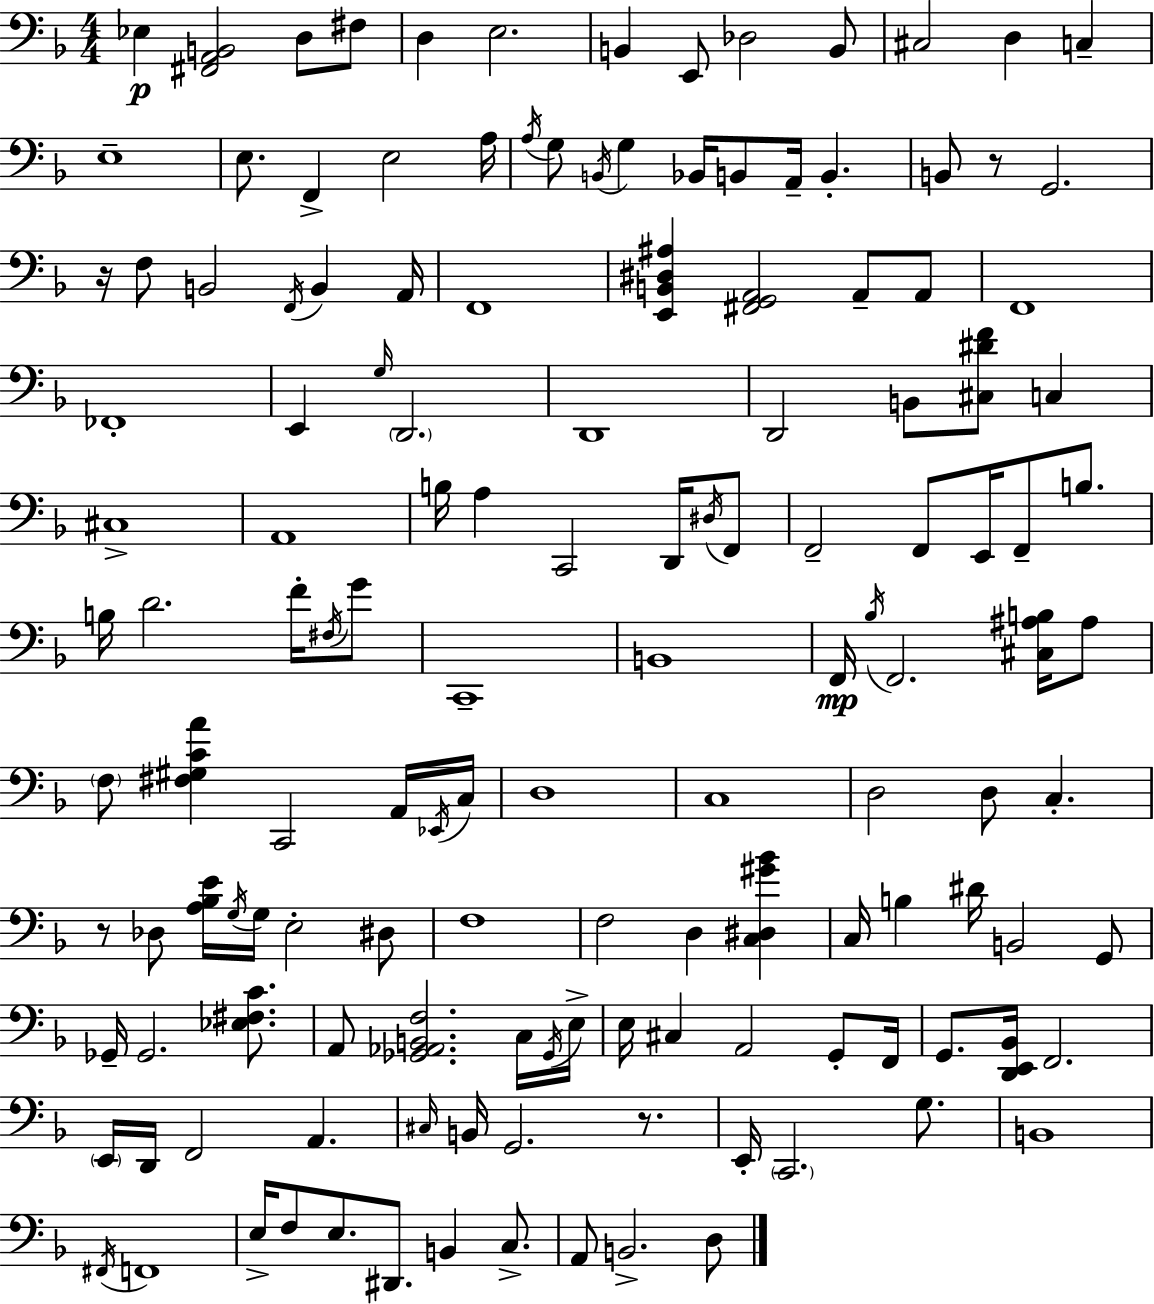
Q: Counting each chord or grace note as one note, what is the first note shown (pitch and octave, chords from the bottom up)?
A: Eb3